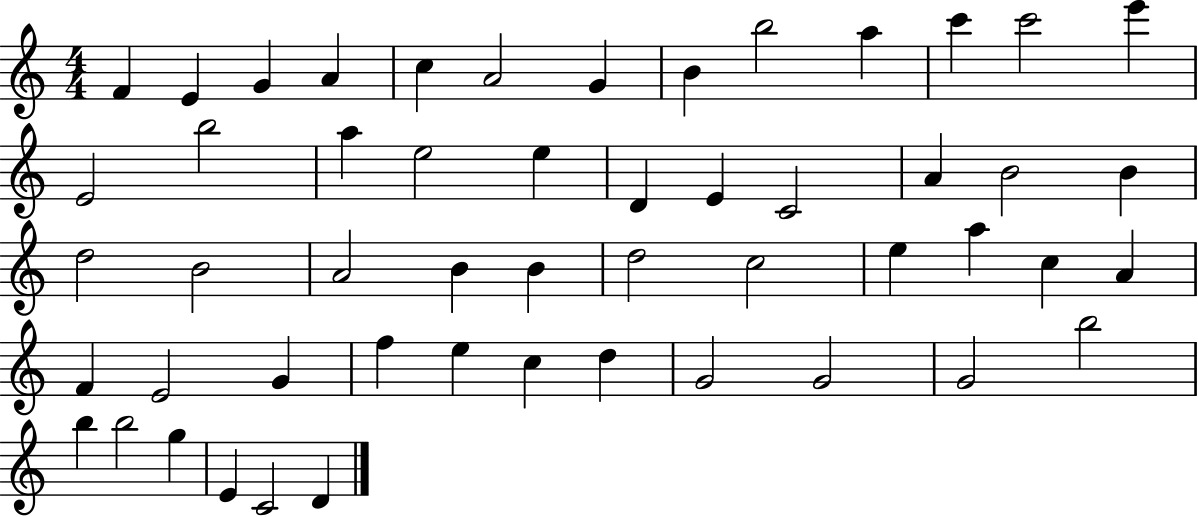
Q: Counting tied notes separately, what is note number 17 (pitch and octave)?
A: E5